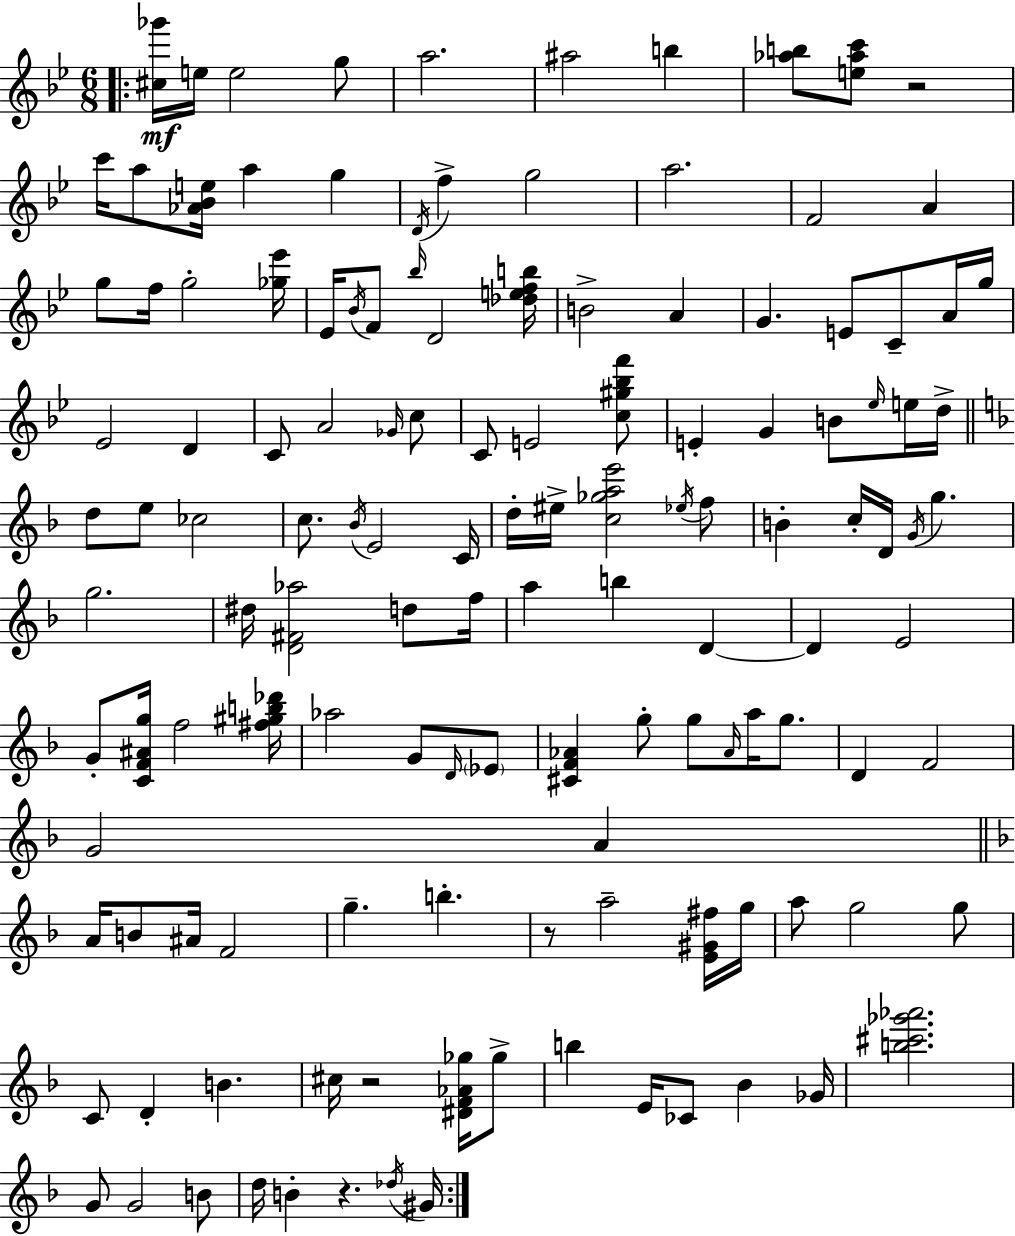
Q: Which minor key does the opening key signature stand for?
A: G minor